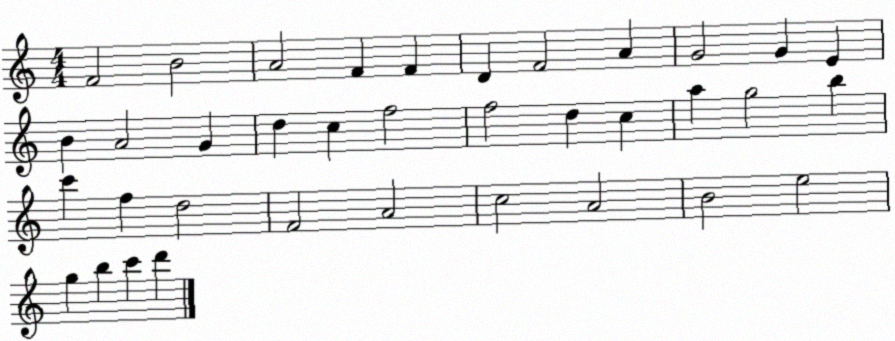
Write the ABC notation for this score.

X:1
T:
M:4/4
L:1/8
K:C
F4 B4 | A4 F2 F2 | D2 F4 A2 | G4 G2 E2 |
B2 A4 G2 | d2 c2 f4 | f4 d2 c2 | a2 g4 b2 |
c'2 f2 d4 | F4 A4 | c4 A4 | B4 e4 |
g2 b2 c'2 d'2 |]